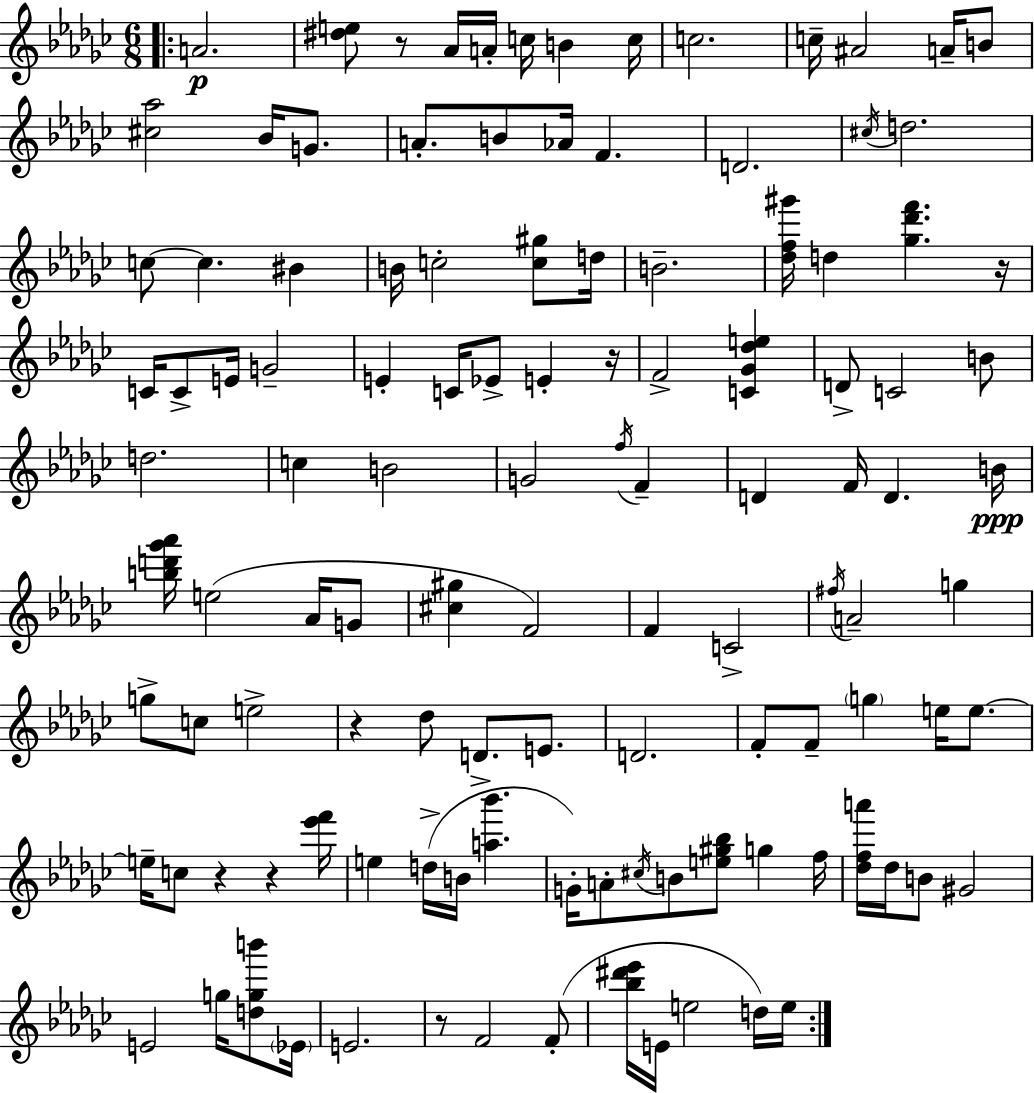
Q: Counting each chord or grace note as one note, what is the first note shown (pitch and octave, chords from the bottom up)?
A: A4